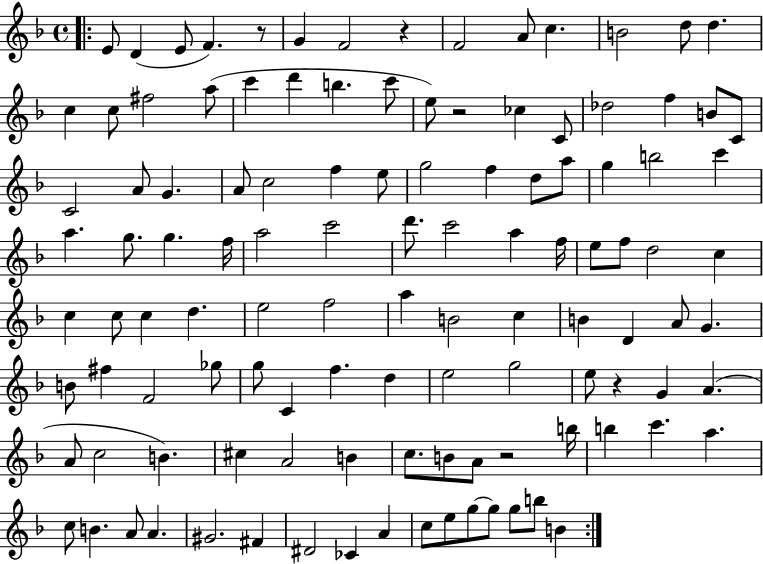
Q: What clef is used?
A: treble